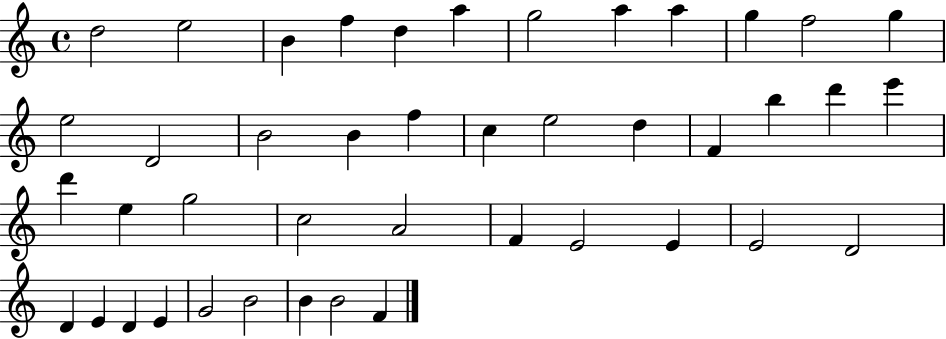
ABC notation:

X:1
T:
M:C
L:1/8
K:C
d4 e4 | B2 f2 d2 a2 | g4 a2 a2 | g2 f4 g2 |
e4 D4 | B4 B2 f2 | c2 e4 d2 | F2 b2 d'2 e'2 |
d'2 e2 g4 | c4 A4 | F2 E4 E2 | E4 D4 |
D2 E2 D2 E2 | G4 B4 | B2 B4 F2 |]